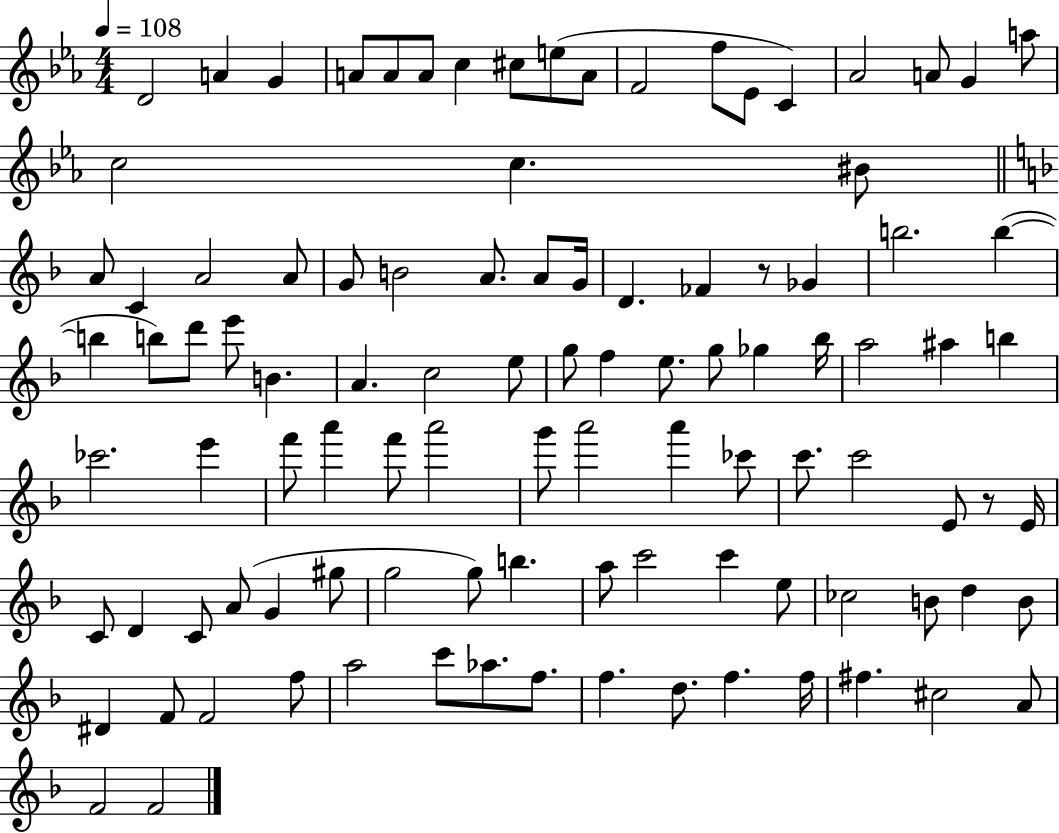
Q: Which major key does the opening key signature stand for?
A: Eb major